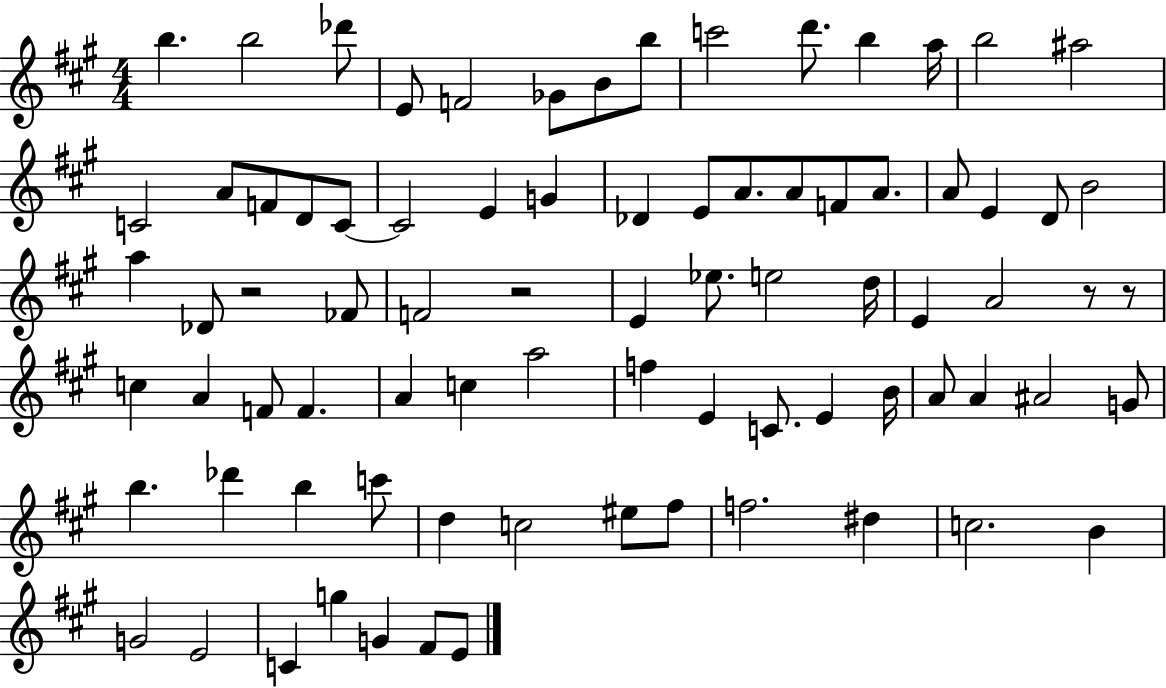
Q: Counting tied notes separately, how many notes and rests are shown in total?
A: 81